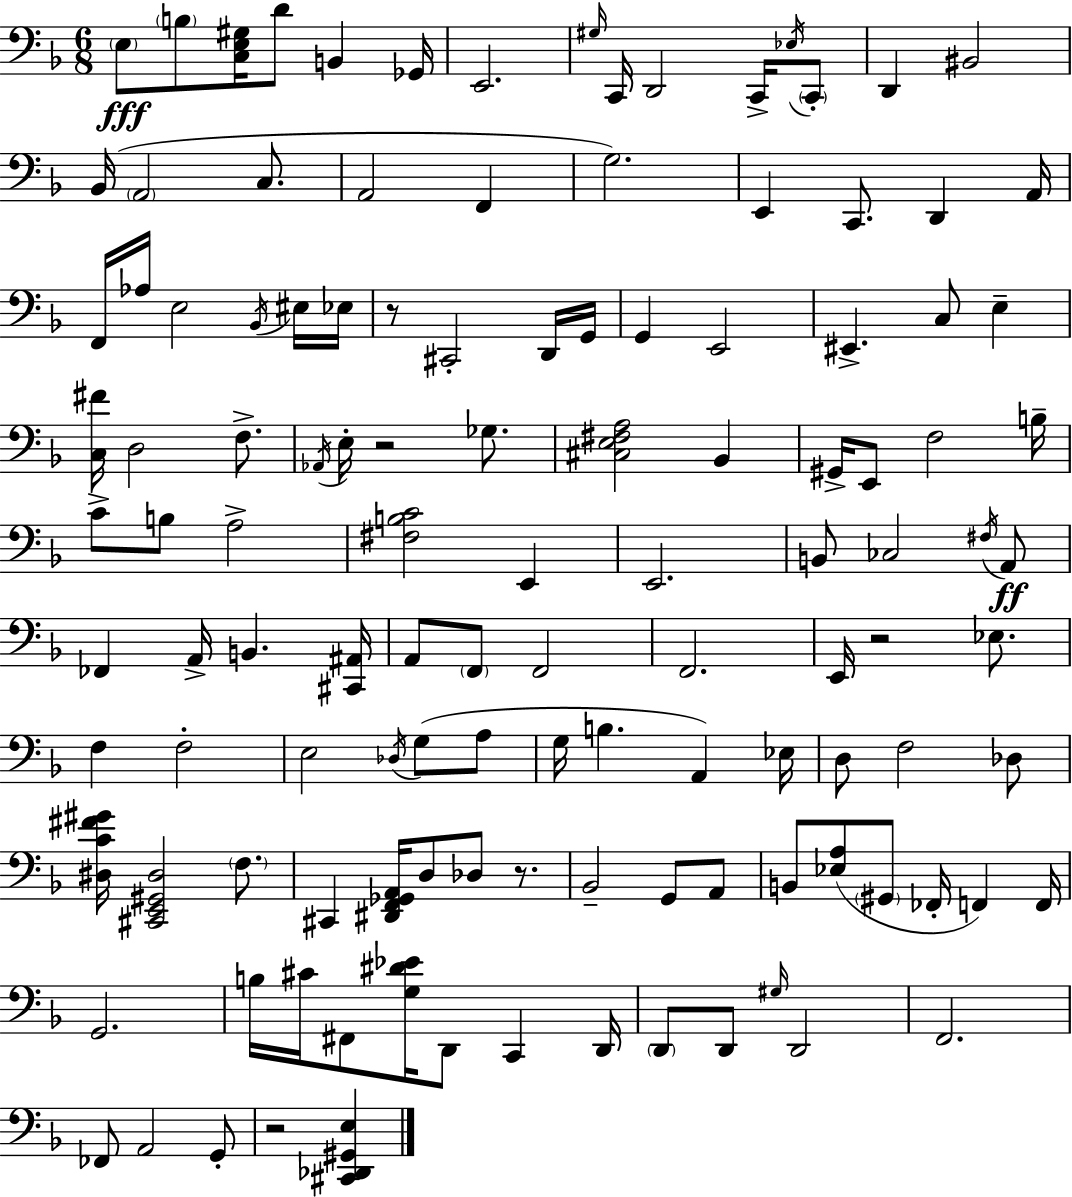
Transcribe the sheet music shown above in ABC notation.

X:1
T:
M:6/8
L:1/8
K:F clef=bass
!fff!E, =B, [C,E,^G,]/2 D =B,,2 _G,,/2 | E,,6 | {^G,/2} C,,/2 D,,4 !accent!C,,/2 {/_E,/2} .C,, | D,,2 ^B,,4 |
(B,,/2 A,,4 C,3/2 | A,,4 F,,2 | G,6) | E,,2 C,,3/2 D,,2 A,,/2 |
F,,/2 _A,/2 E,4 {/B,,/2} ^E,/2 _E,/2 | z .^C,,4 D,,/2 G,,/2 | G,,2 E,,4 | !accent!^E,,3 C, !tenuto!=E,2 |
[C,^F]/2 D,4 !accent!=F,3/2 | {/_A,,/2} .E,/2 z4 _G,3/2 | [^C,E,^F,A,]4 B,,2 | !accent!^G,,/2 E,, F,4 !tenuto!=B,/2 |
!accent!C =B, !accent!A,4 | [^F,=B,C]4 E,,2 | E,,6 | =B,, _C,4 {/^F,/2} !ff!A,, |
_F,,2 !accent!A,,/2 =B,,3 [^C,,^A,,]/2 | A,, F,, F,,4 | F,,6 | E,,/2 z4 _E,3/2 |
F,2 .F,4 | E,4 {/_D,/2} (G, A, | G,/2 =B,3 A,,2) _E,/2 | D, F,4 _D, |
[^D,C^F^G]/2 [^C,,E,,^G,,^D,]4 =F,3/2 | ^C,,2 [^D,,F,,_G,,A,,]/2 =D, _D, z3/2 | !tenuto!B,,4 G,, A,, | =B,, ([_E,A,] ^G,, ._F,,/2 =F,,2) =F,,/2 |
G,,6 | =B,/2 ^C/2 ^F,, [G,^D_E]/2 =D,, =C,,2 =D,,/2 | D,, D,, {^G,/2} D,,4 | F,,6 |
_F,, A,,4 .G,, | z4 [^C,,_D,,^G,,E,]2 |]